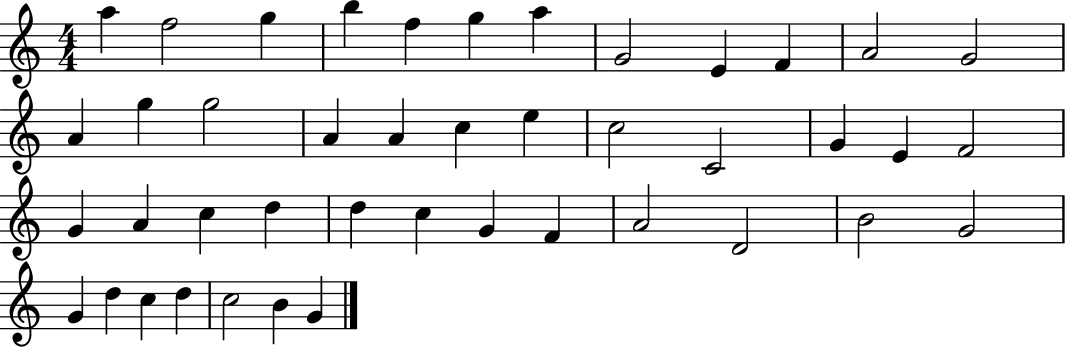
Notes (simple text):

A5/q F5/h G5/q B5/q F5/q G5/q A5/q G4/h E4/q F4/q A4/h G4/h A4/q G5/q G5/h A4/q A4/q C5/q E5/q C5/h C4/h G4/q E4/q F4/h G4/q A4/q C5/q D5/q D5/q C5/q G4/q F4/q A4/h D4/h B4/h G4/h G4/q D5/q C5/q D5/q C5/h B4/q G4/q